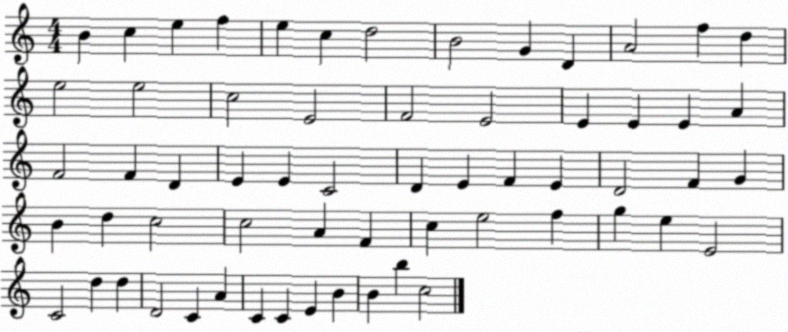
X:1
T:
M:4/4
L:1/8
K:C
B2 c2 e2 f2 | e2 c2 d4 | B4 G2 D2 | A4 f2 d2 |
e4 e4 | c4 E4 | F4 E4 | E2 E2 E2 A2 |
F4 F2 D2 | E2 E2 C4 | D2 E2 F2 E2 | D4 F2 G2 |
B2 d2 c4 | c4 A2 F2 | c2 e4 f2 | g2 e2 E4 |
C4 d2 d2 | D4 C2 A2 | C2 C2 E2 B2 | B2 b2 c4 |]